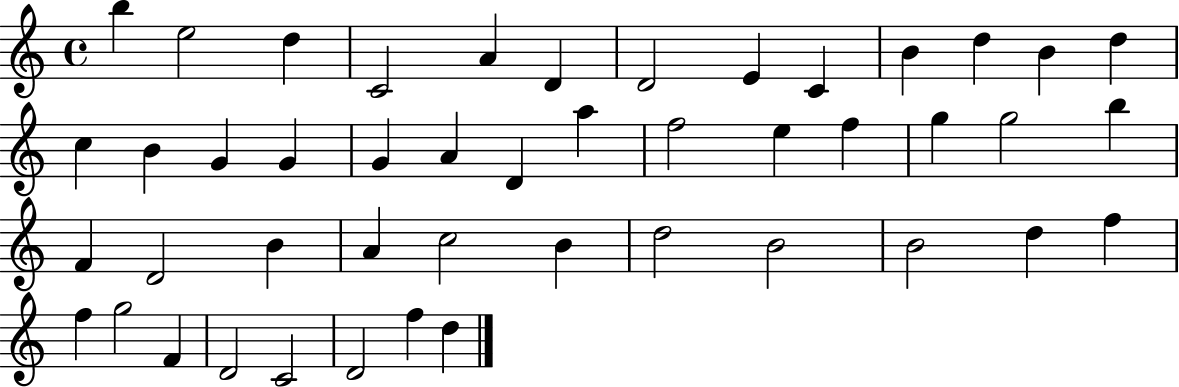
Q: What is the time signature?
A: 4/4